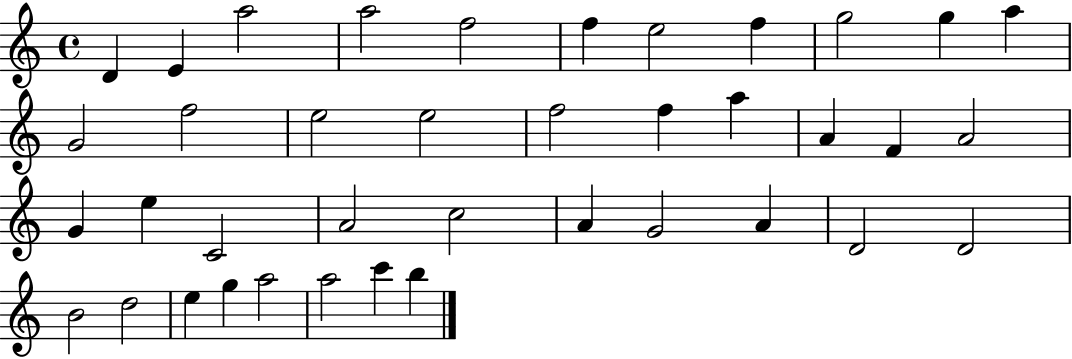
D4/q E4/q A5/h A5/h F5/h F5/q E5/h F5/q G5/h G5/q A5/q G4/h F5/h E5/h E5/h F5/h F5/q A5/q A4/q F4/q A4/h G4/q E5/q C4/h A4/h C5/h A4/q G4/h A4/q D4/h D4/h B4/h D5/h E5/q G5/q A5/h A5/h C6/q B5/q